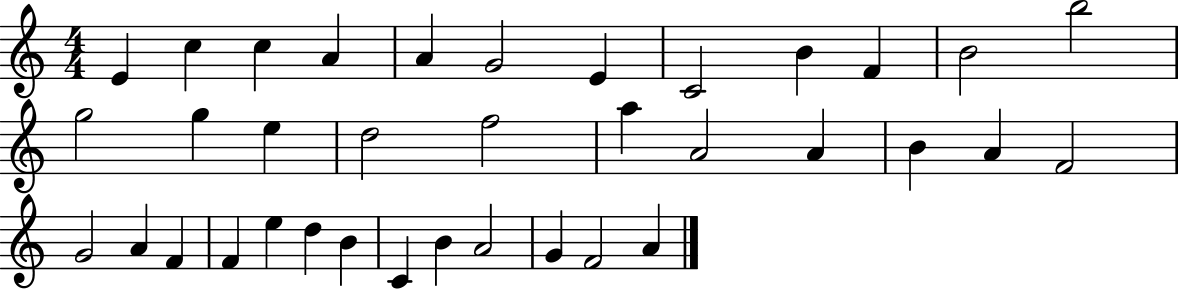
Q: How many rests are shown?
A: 0